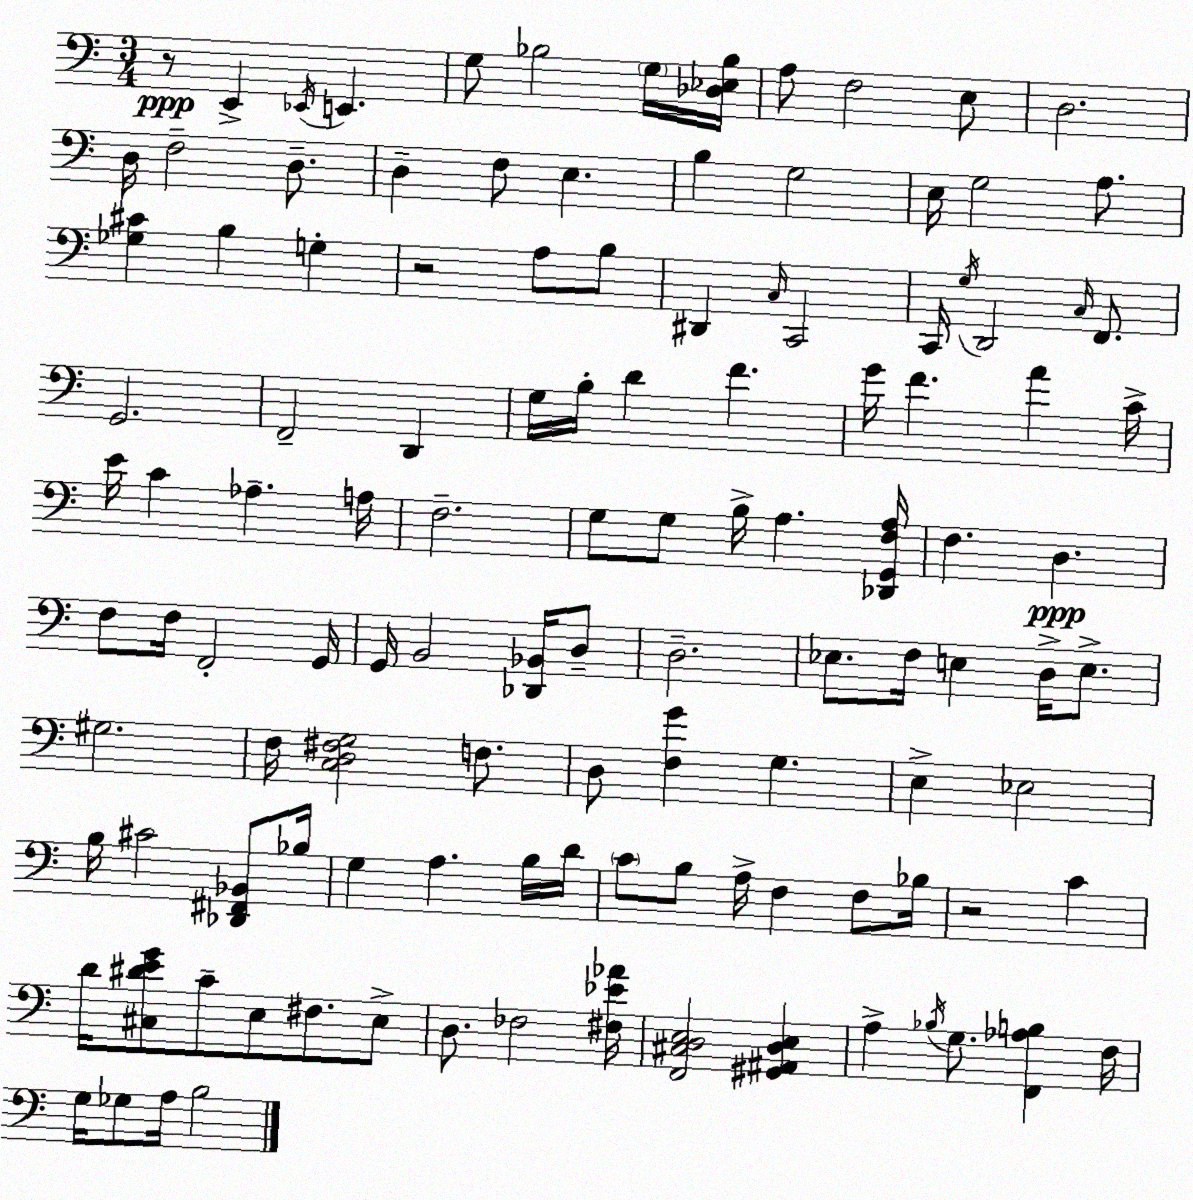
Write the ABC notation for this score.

X:1
T:
M:3/4
L:1/8
K:C clef=bass
!ppp!z !accent!E,,2 {/_E,,/2} =E,,3 | G, _B,4 G,/2 [_D,_E,_B,]/2 | A, F,4 E, | D,6 |
D,/2 !tenuto!F,4 !tenuto!D,3/2 | !tenuto!D,2 F, E,3 | B,2 G,4 | E,/2 G,4 A,3/2 |
[_G,^C]2 B,2 .=G,2 | z4 A, B, | ^D,,2 {C,/2} C,,4 | C,,/2 {/G,/2} D,,4 {C,/2} F,,3/2 |
G,,6 | !tenuto!F,,4 D,,2 | G,/2 .B,/2 D2 F3 | G/2 F3 A2 !accent!C/2 |
E/2 C2 !tenuto!_A,3 =A,/2 | !tenuto!F,6 | G, G, !accent!B,/2 A,3 [_D,,G,,F,A,]/2 | F,3 !ppp!D,3 |
F, F,/2 .F,,4 G,,/2 | G,,/2 B,,4 [_D,,_B,,]/2 !tenuto!=D, | !tenuto!D,6 | _E,3/2 F,/2 =E,2 !accent!D,/2 !accent!=E,3/2 |
^G,6 | F,/2 [C,D,^F,G,]4 =F,3/2 | D, [F,G]2 G,3 | !accent!E,2 _E,4 |
B,/2 ^C4 [_D,,^F,,_B,,] _B,/2 | G,2 A,3 B,/2 D/2 | C B, !accent!A,/2 F,2 F, _B,/2 | z4 C2 |
D/2 [^C,^DEG] !tenuto!=C E, ^F,3/2 !accent!E, | D,3/2 _F,4 [^F,_E_A]/2 | [F,,^C,D,E,]4 [^G,,^A,,D,E,]2 | !accent!A,2 {/_B,/2} G,3/2 [F,,_A,=B,]2 F,/2 |
G,/2 _G, A,/2 B,4 |]